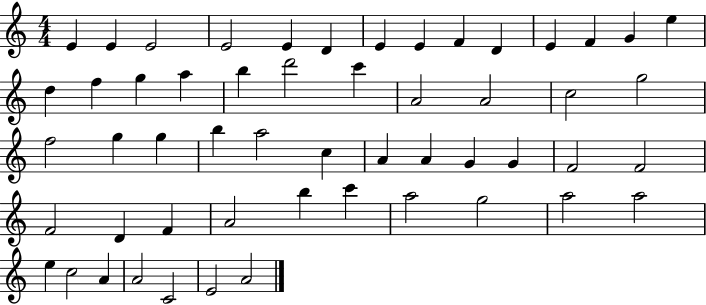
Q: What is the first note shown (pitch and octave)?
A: E4